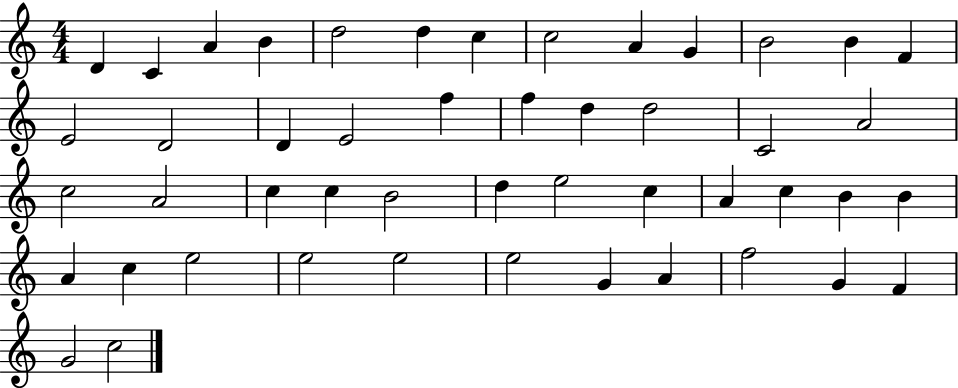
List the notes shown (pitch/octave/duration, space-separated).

D4/q C4/q A4/q B4/q D5/h D5/q C5/q C5/h A4/q G4/q B4/h B4/q F4/q E4/h D4/h D4/q E4/h F5/q F5/q D5/q D5/h C4/h A4/h C5/h A4/h C5/q C5/q B4/h D5/q E5/h C5/q A4/q C5/q B4/q B4/q A4/q C5/q E5/h E5/h E5/h E5/h G4/q A4/q F5/h G4/q F4/q G4/h C5/h